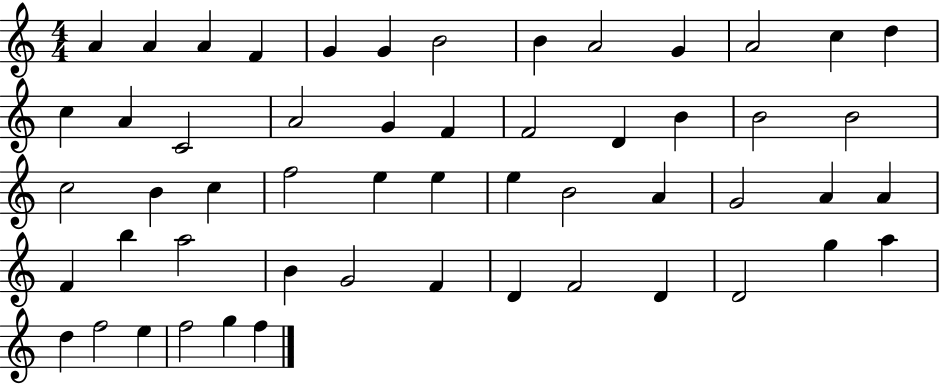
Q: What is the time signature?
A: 4/4